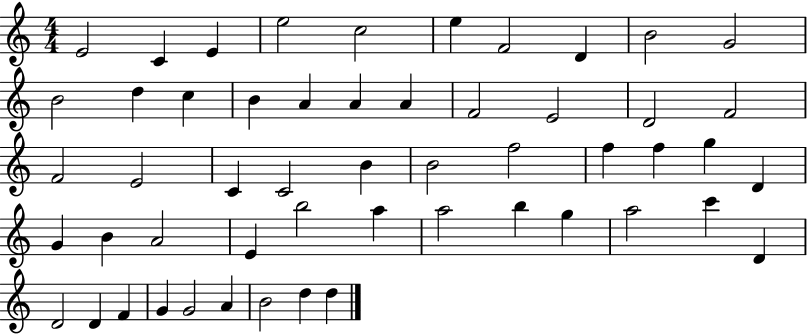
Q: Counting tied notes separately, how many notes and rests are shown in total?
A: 53